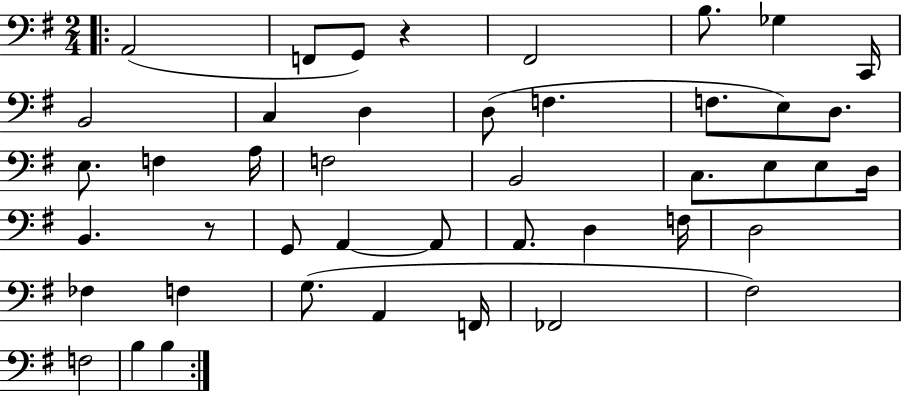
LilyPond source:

{
  \clef bass
  \numericTimeSignature
  \time 2/4
  \key g \major
  \repeat volta 2 { \bar ".|:" a,2( | f,8 g,8) r4 | fis,2 | b8. ges4 c,16 | \break b,2 | c4 d4 | d8( f4. | f8. e8) d8. | \break e8. f4 a16 | f2 | b,2 | c8. e8 e8 d16 | \break b,4. r8 | g,8 a,4~ a,8 | a,8. d4 f16 | d2 | \break fes4 f4 | g8.( a,4 f,16 | fes,2 | fis2) | \break f2 | b4 b4 | }
}